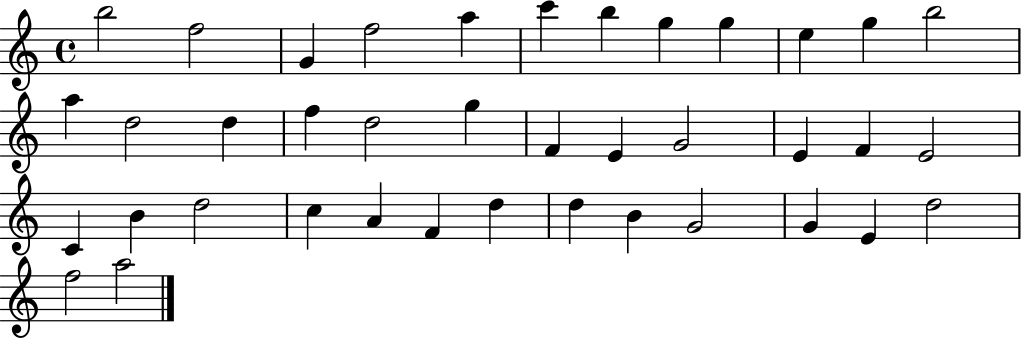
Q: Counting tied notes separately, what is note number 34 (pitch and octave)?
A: G4